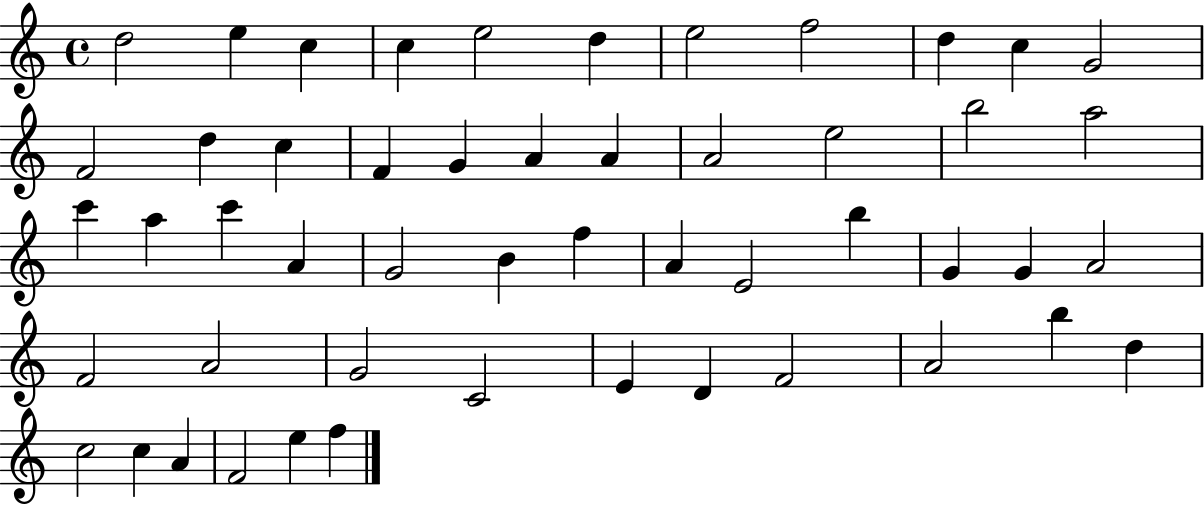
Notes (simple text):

D5/h E5/q C5/q C5/q E5/h D5/q E5/h F5/h D5/q C5/q G4/h F4/h D5/q C5/q F4/q G4/q A4/q A4/q A4/h E5/h B5/h A5/h C6/q A5/q C6/q A4/q G4/h B4/q F5/q A4/q E4/h B5/q G4/q G4/q A4/h F4/h A4/h G4/h C4/h E4/q D4/q F4/h A4/h B5/q D5/q C5/h C5/q A4/q F4/h E5/q F5/q